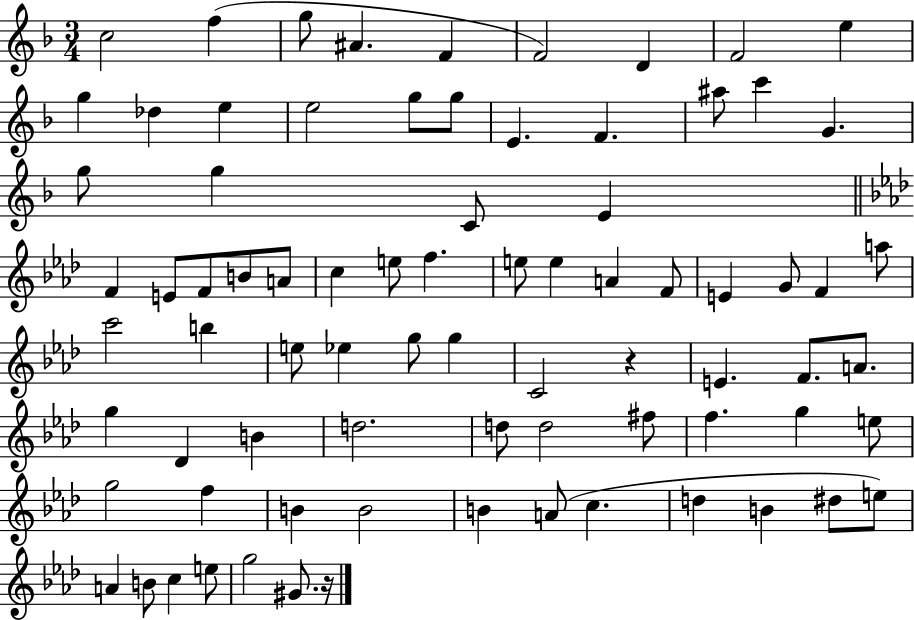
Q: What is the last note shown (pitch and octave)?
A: G#4